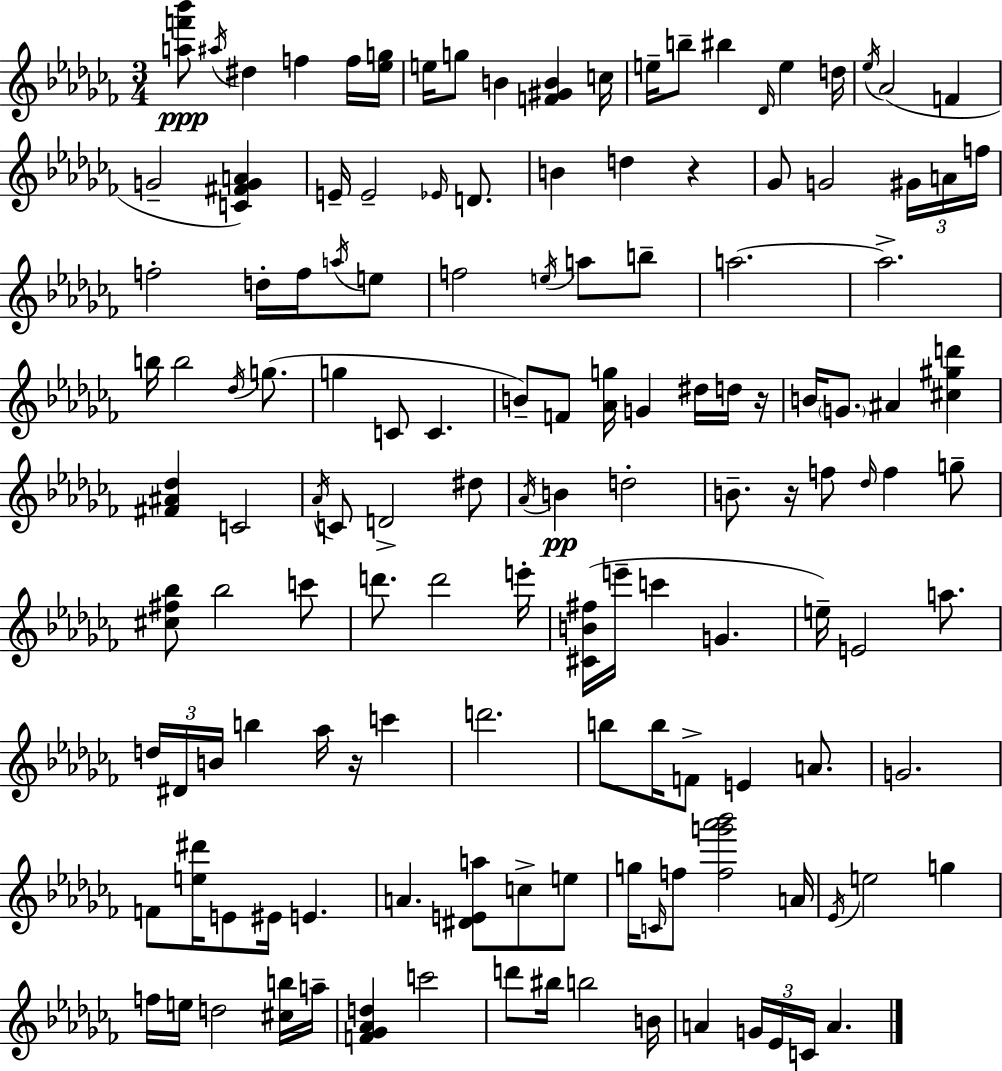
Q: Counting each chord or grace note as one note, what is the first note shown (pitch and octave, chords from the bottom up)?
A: [A5,F6,Bb6]